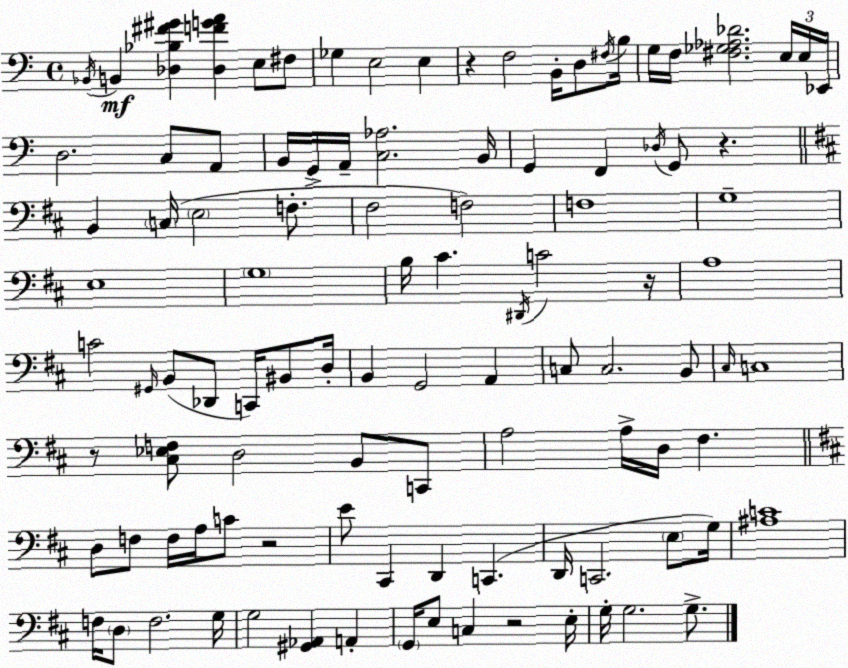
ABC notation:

X:1
T:
M:C
L:1/8
K:C clef=bass
{/_B,,/2} !mf!=B,,2 [_D,_B,^F^G]2 [_D,=F=GA]2 E, ^F, | _G,2 E,4 E,2 | z2 F,4 .B,,/2 D, {/^F,/2} B,/2 | G,/2 F,/2 [^F,_G,_A,_D]6 (3E,/2 E,/2 _E,,/2 |
D,6 C, A,, | B,,/2 !accent!G,,/2 !tenuto!A,,/2 [C,_A,]6 B,,/2 | G,,2 F,,2 {/_D,/2} G,, z3 ||
K:Bm clef=bass
B,,2 (=C,/2 E,4 .=F,3/2 | F,4 =F,4) | =F,8 | !tenuto!G,8 |
E,8 | G,8 | B,/2 C3 {/^D,,/2} =C4 z/2 | A,8 |
=C4 {^G,,/2} (B,, _D,, =C,,/2) ^B,, .=D,/2 | B,,2 G,,4 A,,2 | =C, =C,6 B,, | {C,/2} =C,8 |
z [C,_E,=F,] D,4 B,, =C,, | A,4 !accent!A,/2 D,/2 F,3 ||
K:Bm clef=bass
D, =F, =F,/2 A,/2 =C z4 | E C,,2 D,,2 (=C,,3 | D,,/2 =C,,6 E, G,/2) | [^A,=C]8 |
=F,/2 D, =F,6 G,/2 | G,4 [^G,,_A,,]2 .=A,,2 | G,,/2 E, =C,2 z4 .E,/2 | .G,/2 G,6 !accent!G,3/2 |]